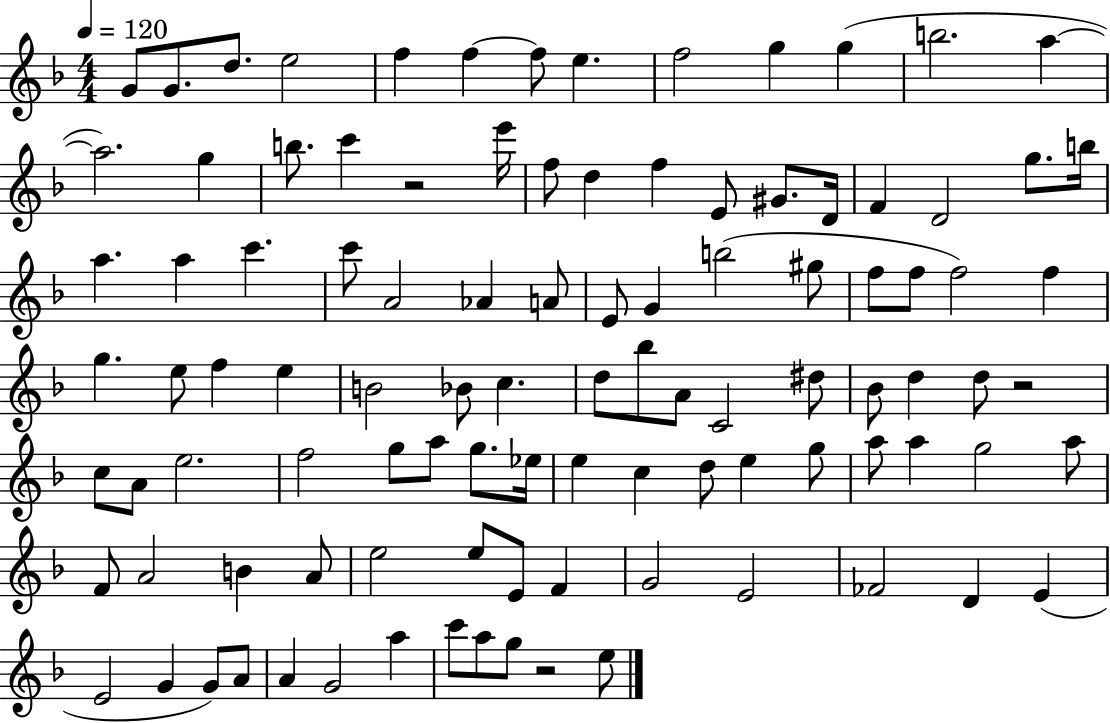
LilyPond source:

{
  \clef treble
  \numericTimeSignature
  \time 4/4
  \key f \major
  \tempo 4 = 120
  g'8 g'8. d''8. e''2 | f''4 f''4~ f''8 e''4. | f''2 g''4 g''4( | b''2. a''4~ | \break a''2.) g''4 | b''8. c'''4 r2 e'''16 | f''8 d''4 f''4 e'8 gis'8. d'16 | f'4 d'2 g''8. b''16 | \break a''4. a''4 c'''4. | c'''8 a'2 aes'4 a'8 | e'8 g'4 b''2( gis''8 | f''8 f''8 f''2) f''4 | \break g''4. e''8 f''4 e''4 | b'2 bes'8 c''4. | d''8 bes''8 a'8 c'2 dis''8 | bes'8 d''4 d''8 r2 | \break c''8 a'8 e''2. | f''2 g''8 a''8 g''8. ees''16 | e''4 c''4 d''8 e''4 g''8 | a''8 a''4 g''2 a''8 | \break f'8 a'2 b'4 a'8 | e''2 e''8 e'8 f'4 | g'2 e'2 | fes'2 d'4 e'4( | \break e'2 g'4 g'8) a'8 | a'4 g'2 a''4 | c'''8 a''8 g''8 r2 e''8 | \bar "|."
}